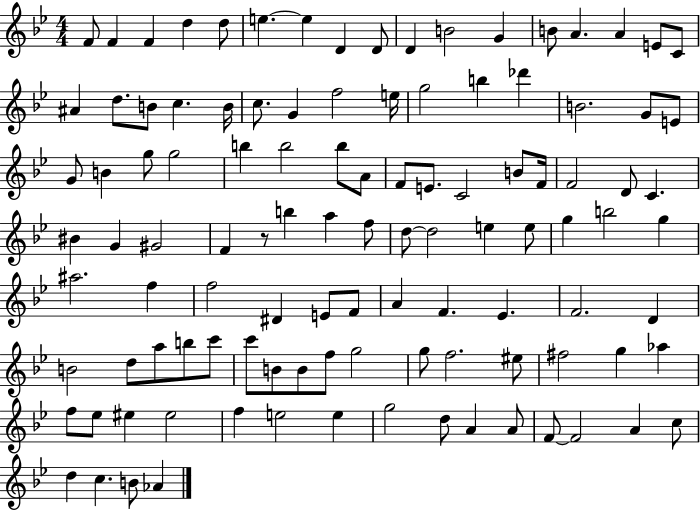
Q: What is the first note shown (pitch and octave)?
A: F4